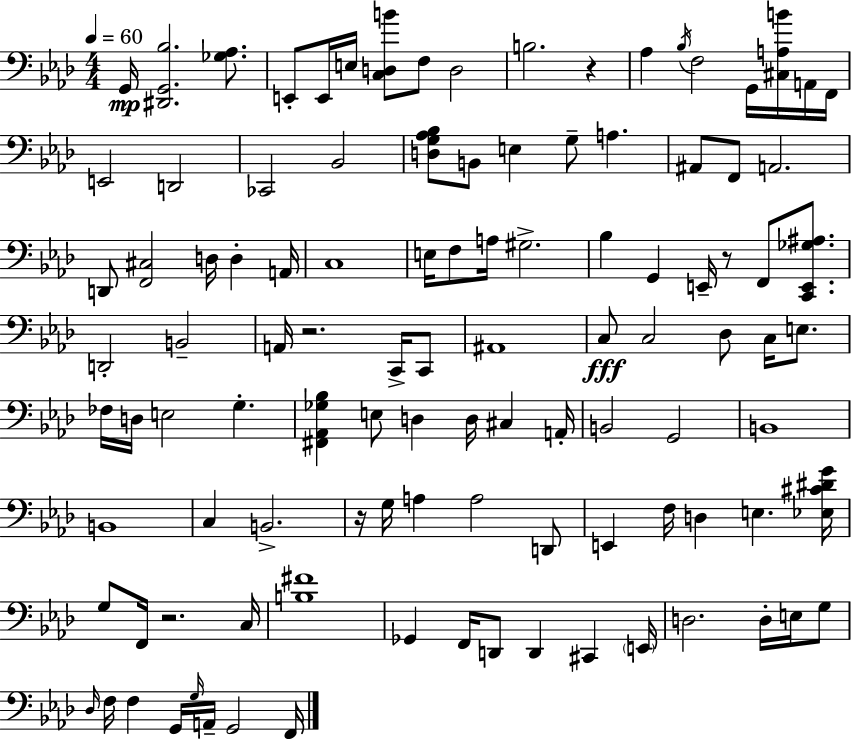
{
  \clef bass
  \numericTimeSignature
  \time 4/4
  \key f \minor
  \tempo 4 = 60
  g,16\mp <dis, g, bes>2. <ges aes>8. | e,8-. e,16 e16 <c d b'>8 f8 d2 | b2. r4 | aes4 \acciaccatura { bes16 } f2 g,16 <cis a b'>16 a,16 f,16 | \break e,2 d,2 | ces,2 bes,2 | <d g aes bes>8 b,8 e4 g8-- a4. | ais,8 f,8 a,2. | \break d,8 <f, cis>2 d16 d4-. a,16 | c1 | e16 f8 a16 gis2.-> | bes4 g,4 e,16-- r8 f,8 <c, e, ges ais>8. | \break d,2-. b,2-- | a,16 r2. c,16-> c,8 | ais,1 | c8\fff c2 des8 c16 e8. | \break fes16 d16 e2 g4.-. | <fis, aes, ges bes>4 e8 d4 d16 cis4 a,16-. | b,2 g,2 | b,1 | \break b,1 | c4 b,2.-> | r16 g16 a4 a2 d,8 | e,4 f16 d4 e4. <ees cis' dis' g'>16 | \break g8 f,16 r2. c16 | <b fis'>1 | ges,4 f,16 d,8 d,4 cis,4 \parenthesize e,16 | d2. d16-. e16 g8 | \break \grace { des16 } f16 f4 g,16 \grace { g16 } a,16-- g,2 f,16 | \bar "|."
}